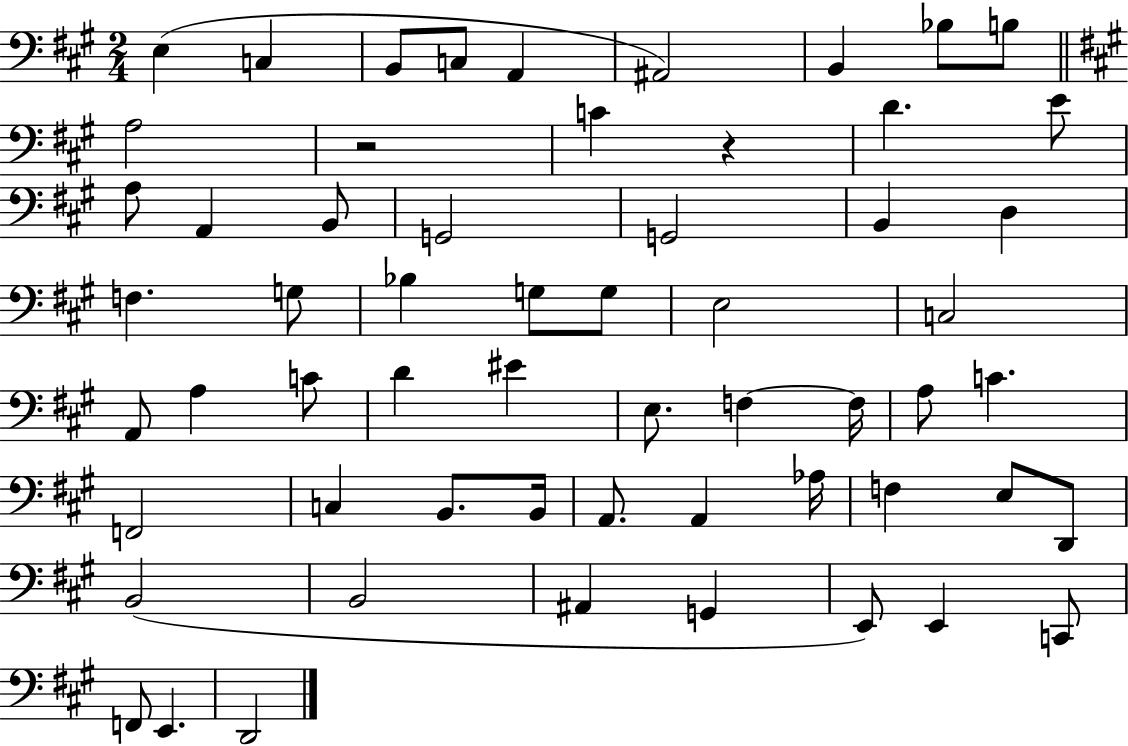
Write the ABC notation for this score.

X:1
T:
M:2/4
L:1/8
K:A clef=bass
(E,2 =C,2 | B,, =C, A,,2 | ^A,,4) | B,,2 _B, =B, ||
K:A clef=bass
A,4 | z4 | =C2 z2 | D3 E |
A, A,,2 B,, | =G,,4 | =G,,4 | B,,2 D,2 |
=F,3 =G, | _B,2 =G, =G, | E,4 | =C,4 |
A,, A,2 =C | D2 ^E2 | E,3/2 =F,2- =F,/2 | A, =C3 |
=F,,4 | =C,2 B,,3/2 B,,/2 | A,,3/2 A,,2 _A,/2 | =F,2 E, D,, |
(B,,4 | B,,4 | ^A,,2 =G,,2 | E,,) E,,2 =C,, |
=F,, E,,3 | D,,4 |]